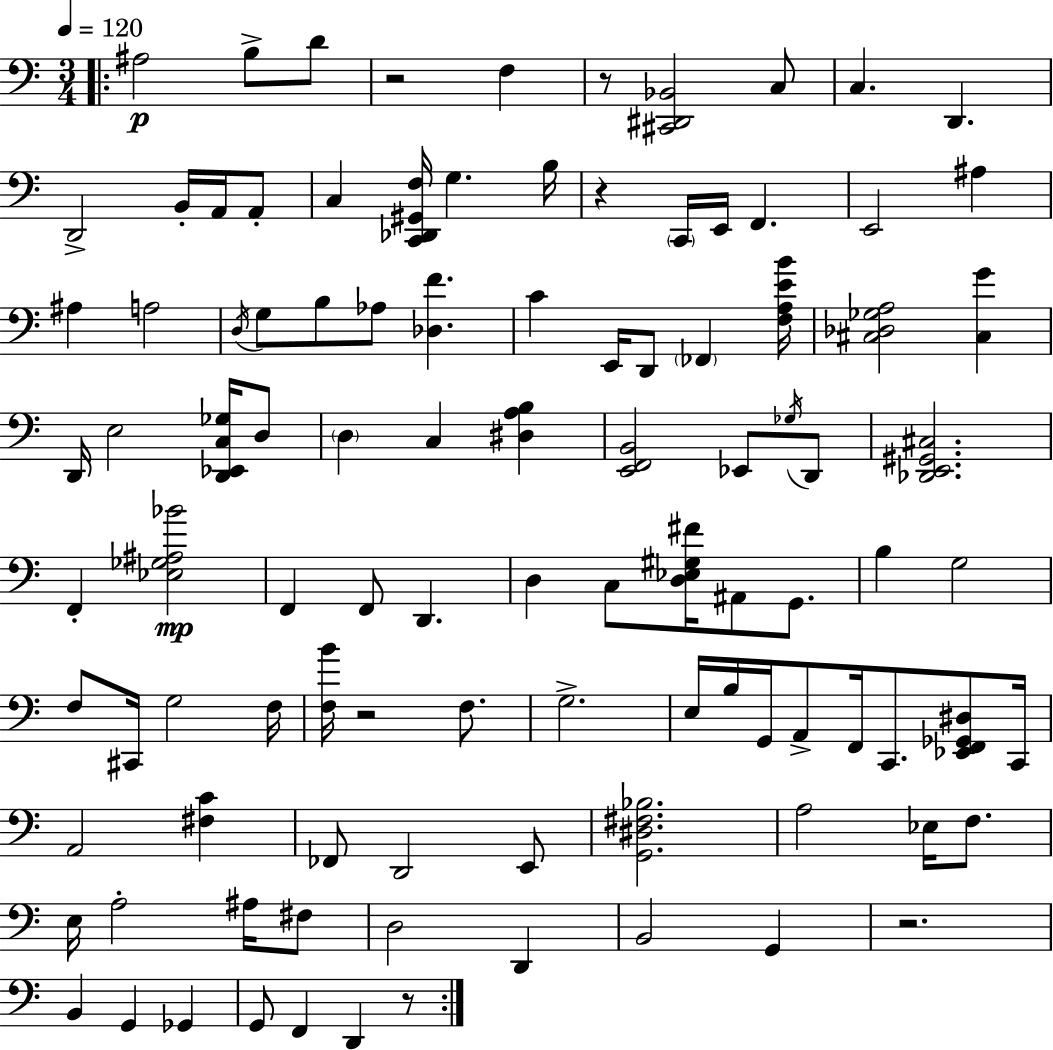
X:1
T:
M:3/4
L:1/8
Q:1/4=120
K:Am clef=bass
|: !p!^A,4 !accent!B, D | z4 F,2 | z [^C,,^D,,_B,,]4 =C, | C,3 D,,3 |
!accent!D,,4 .B,,/2 A,,/2 .A,, | C,2 [C,,_D,,^G,,F,]/2 =G,3 B,/2 | z2 C,,/2 E,,/2 F,,3 | E,,4 ^A,2 |
^A,2 =A,4 | {/D,/2} G, B, _A, [_D,F]3 | C2 E,,/2 D,, _F,,2 [=F,A,EB]/2 | [^C,_D,_G,A,]4 [^C,=G]2 |
D,,/2 E,4 [D,,_E,,C,_G,]/2 D, | D,2 C,2 [^D,A,B,]2 | [E,,F,,B,,]4 _E,, {/_G,/2} D,, | [_D,,E,,^G,,^C,]6 |
.F,,2 !mp![_E,_G,^A,_B]4 | F,,2 F,, D,,3 | D,2 C, [D,_E,^G,^F]/2 ^A,, =G,,3/2 | B,2 G,4 |
F, ^C,,/2 G,4 F,/2 | [F,B]/2 z4 F,3/2 | !accent!G,6 | E,/2 B,/2 G,,/2 !accent!A,, F,,/2 C,,3/2 [_E,,F,,_G,,^D,] C,,/2 |
A,,4 [^F,C]2 | _F,, D,,4 E,, | [G,,^D,^F,_B,]6 | A,4 _E,/2 F,3/2 |
E,/2 .A,4 ^A,/2 ^F, | D,4 D,,2 | B,,4 G,,2 | z6 |
B,,2 G,,2 _G,,2 | G,, F,,2 D,,2 z :|